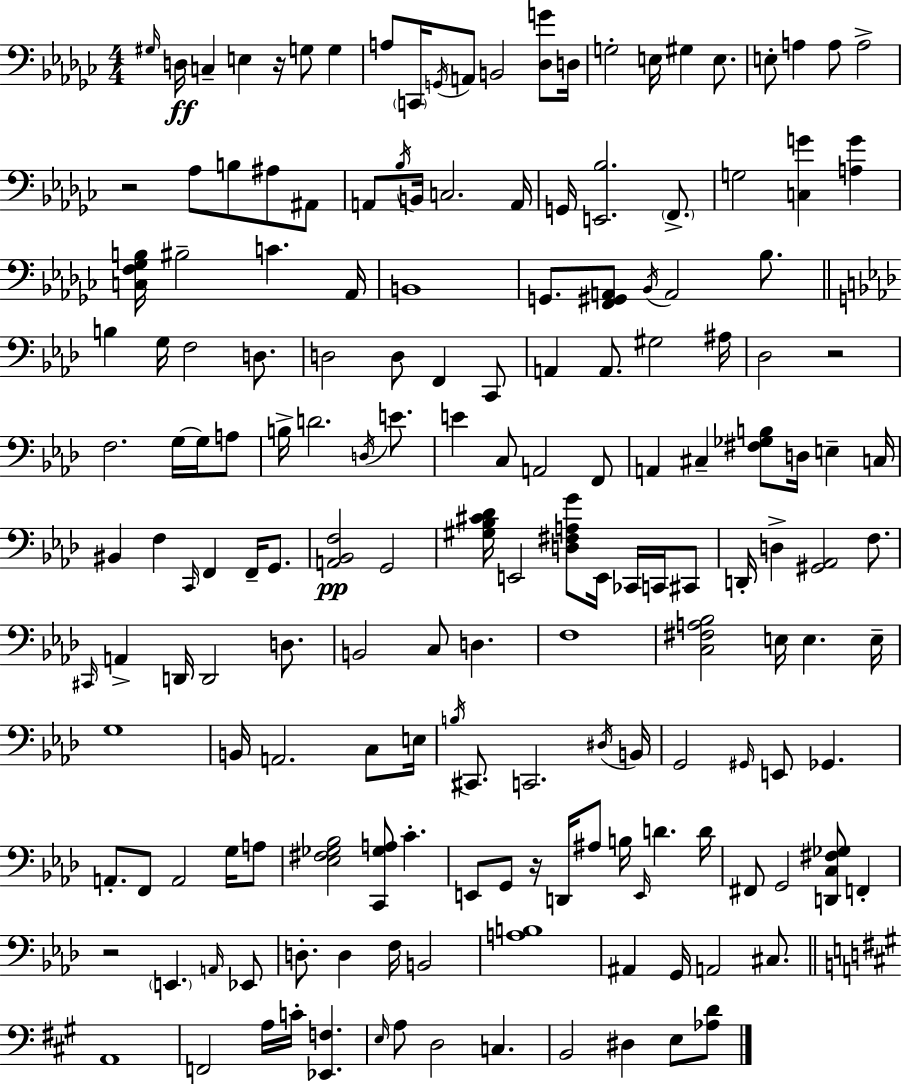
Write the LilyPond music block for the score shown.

{
  \clef bass
  \numericTimeSignature
  \time 4/4
  \key ees \minor
  \grace { gis16 }\ff d16 c4-- e4 r16 g8 g4 | a8 \parenthesize c,16 \acciaccatura { g,16 } a,8 b,2 <des g'>8 d16 | g2-. e16 gis4 e8. | e8-. a4 a8 a2-> | \break r2 aes8 b8 ais8 ais,8 | a,8 \acciaccatura { bes16 } b,16 c2. a,16 | g,16 <e, bes>2. \parenthesize f,8.-> | g2 <c g'>4 <a g'>4 | \break <c f ges b>16 bis2-- c'4. aes,16 | b,1 | g,8. <f, gis, a,>8 \acciaccatura { bes,16 } a,2 bes8. | \bar "||" \break \key aes \major b4 g16 f2 d8. | d2 d8 f,4 c,8 | a,4 a,8. gis2 ais16 | des2 r2 | \break f2. g16~ g16 a8 | b16-> d'2. \acciaccatura { d16 } e'8. | e'4 c8 a,2 f,8 | a,4 cis4-- <fis ges b>8 d16 e4-- c16 | \break bis,4 f4 \grace { c,16 } f,4 f,16-- g,8. | <a, bes, f>2\pp g,2 | <gis bes cis' des'>16 e,2 <d fis a g'>8 e,16 ces,16 c,16 cis,8 | d,16-. d4-> <gis, aes,>2 f8. | \break \grace { cis,16 } a,4-> d,16 d,2 d8. | b,2 c8 d4. | f1 | <c fis a bes>2 e16 e4. e16-- | \break g1 | b,16 a,2. c8 e16 | \acciaccatura { b16 } cis,8. c,2. \acciaccatura { dis16 } b,16 | g,2 \grace { gis,16 } e,8 ges,4. | \break a,8.-. f,8 a,2 g16 a8 | <ees fis ges bes>2 <c, ges a>8 c'4.-. | e,8 g,8 r16 d,16 ais8 b16 \grace { e,16 } d'4. d'16 | fis,8 g,2 <d, c fis ges>8 f,4-. | \break r2 \parenthesize e,4. \grace { a,16 } ees,8 | d8.-. d4 f16 b,2 | <a b>1 | ais,4 g,16 a,2 cis8. | \break \bar "||" \break \key a \major a,1 | f,2 a16 c'16-. <ees, f>4. | \grace { e16 } a8 d2 c4. | b,2 dis4 e8 <aes d'>8 | \break \bar "|."
}